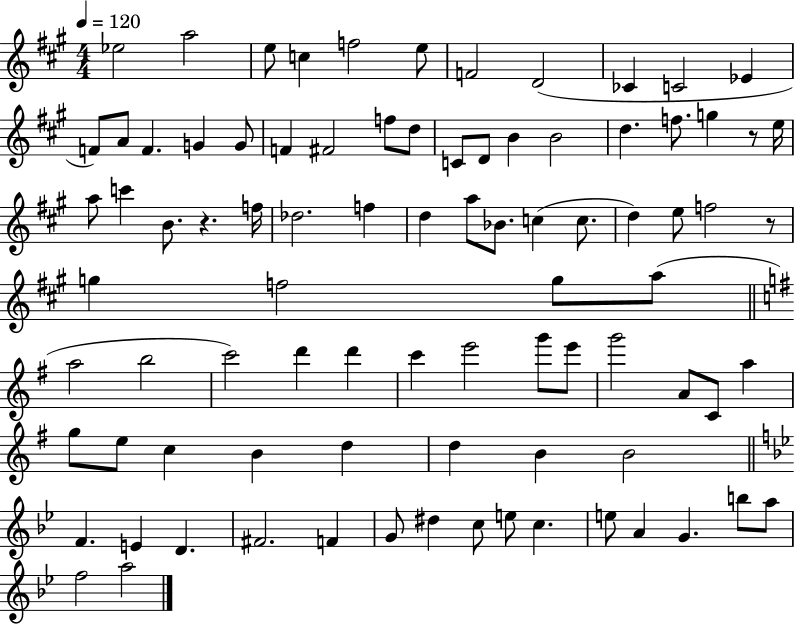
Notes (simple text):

Eb5/h A5/h E5/e C5/q F5/h E5/e F4/h D4/h Cb4/q C4/h Eb4/q F4/e A4/e F4/q. G4/q G4/e F4/q F#4/h F5/e D5/e C4/e D4/e B4/q B4/h D5/q. F5/e. G5/q R/e E5/s A5/e C6/q B4/e. R/q. F5/s Db5/h. F5/q D5/q A5/e Bb4/e. C5/q C5/e. D5/q E5/e F5/h R/e G5/q F5/h G5/e A5/e A5/h B5/h C6/h D6/q D6/q C6/q E6/h G6/e E6/e G6/h A4/e C4/e A5/q G5/e E5/e C5/q B4/q D5/q D5/q B4/q B4/h F4/q. E4/q D4/q. F#4/h. F4/q G4/e D#5/q C5/e E5/e C5/q. E5/e A4/q G4/q. B5/e A5/e F5/h A5/h